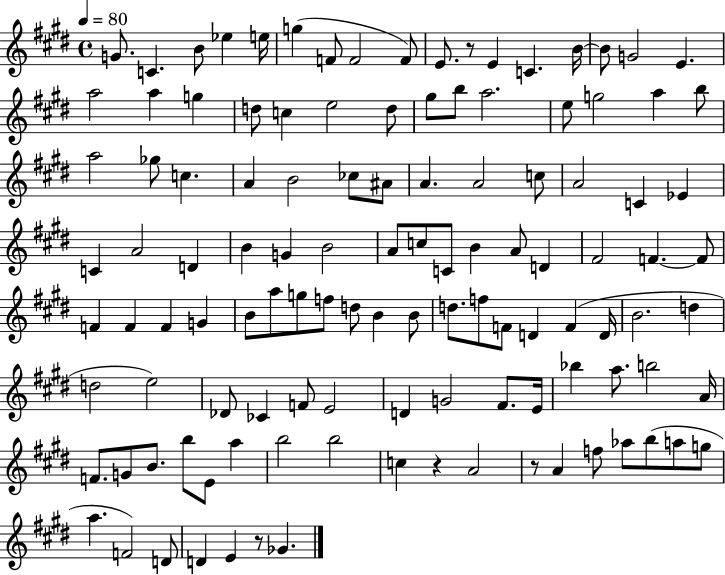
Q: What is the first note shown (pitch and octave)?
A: G4